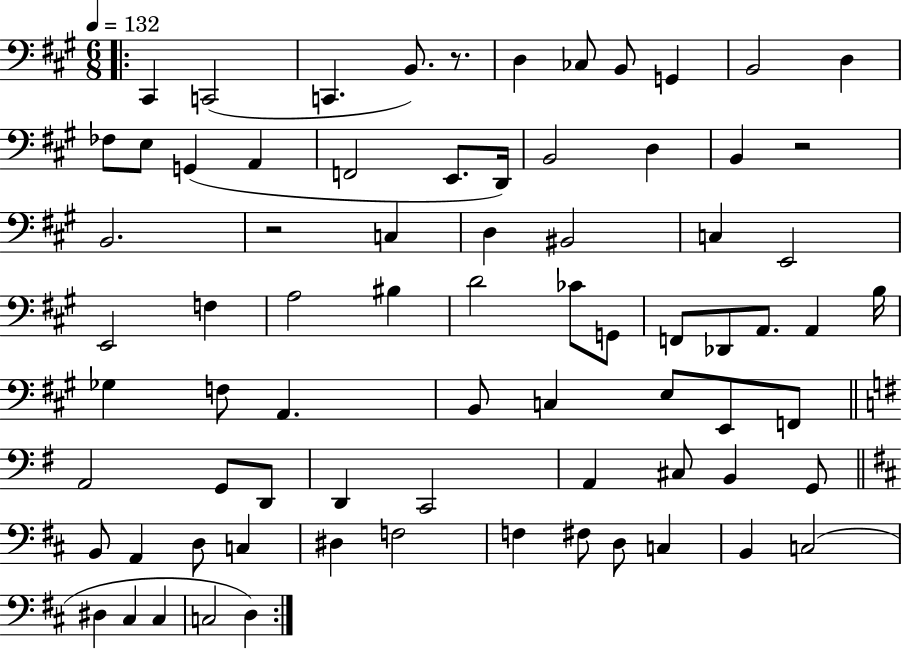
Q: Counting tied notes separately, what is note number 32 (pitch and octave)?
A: Cb4